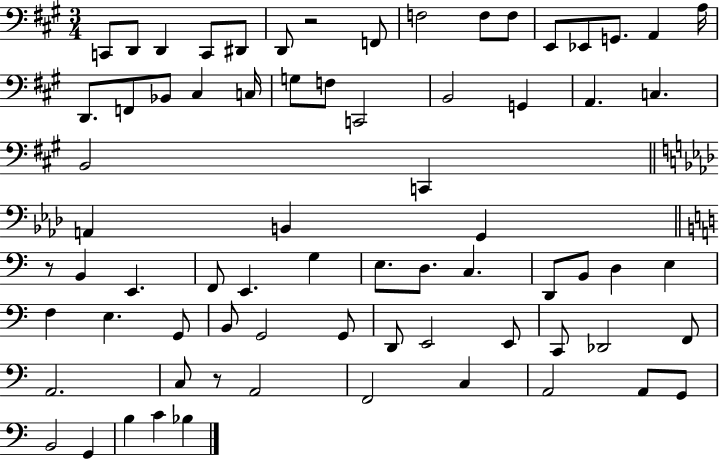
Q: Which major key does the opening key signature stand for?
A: A major